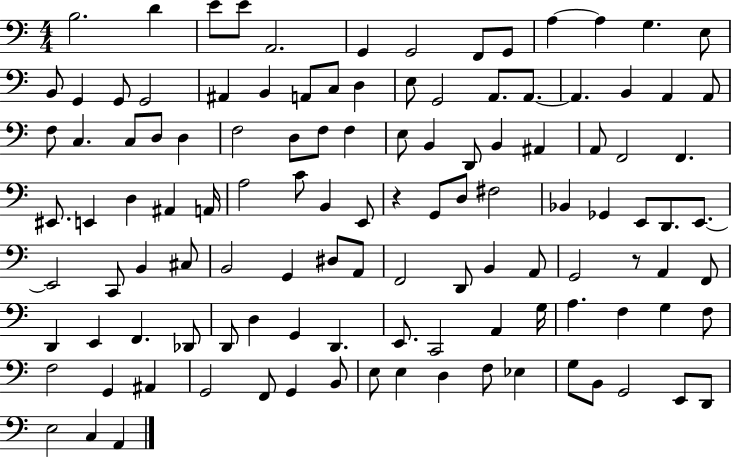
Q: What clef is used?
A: bass